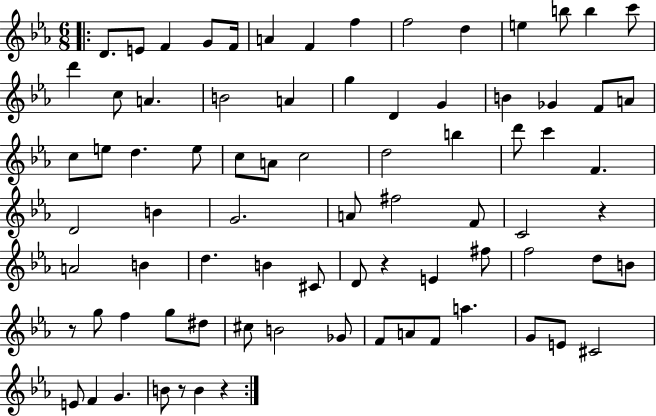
X:1
T:
M:6/8
L:1/8
K:Eb
|: D3/2 =E F2 G F/2 | =A2 F2 f2 | f4 d2 | =e2 =b =b2 c' |
d'2 c =A3 | =B4 =A2 | g2 D2 G2 | =B2 _G2 F =A |
c =e d3 =e | c =A c4 | d4 =b2 | d' c'2 F3 |
D4 =B2 | G6 | =A ^f4 =F | C4 z2 |
=A4 =B2 | d3 =B2 ^C | D z2 =E2 ^f | f4 d =B |
z g f2 g ^d | ^c =B4 _G | F =A F =a3 | G =E ^C4 |
=E F2 G3 | =B z =B2 z2 :|